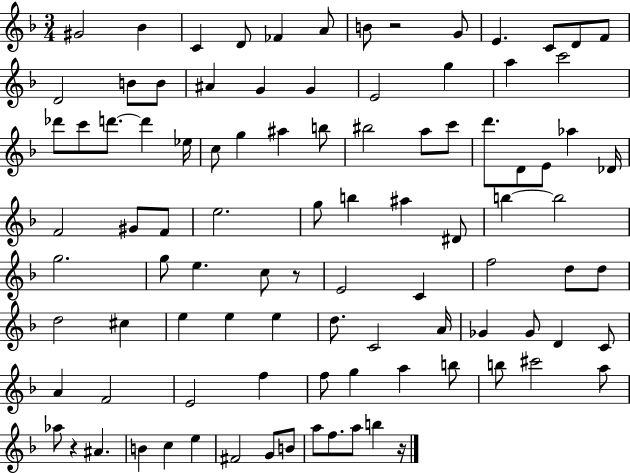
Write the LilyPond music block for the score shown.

{
  \clef treble
  \numericTimeSignature
  \time 3/4
  \key f \major
  gis'2 bes'4 | c'4 d'8 fes'4 a'8 | b'8 r2 g'8 | e'4. c'8 d'8 f'8 | \break d'2 b'8 b'8 | ais'4 g'4 g'4 | e'2 g''4 | a''4 c'''2 | \break des'''8 c'''8 d'''8.~ d'''4 ees''16 | c''8 g''4 ais''4 b''8 | bis''2 a''8 c'''8 | d'''8. d'8 e'8 aes''4 des'16 | \break f'2 gis'8 f'8 | e''2. | g''8 b''4 ais''4 dis'8 | b''4~ b''2 | \break g''2. | g''8 e''4. c''8 r8 | e'2 c'4 | f''2 d''8 d''8 | \break d''2 cis''4 | e''4 e''4 e''4 | d''8. c'2 a'16 | ges'4 ges'8 d'4 c'8 | \break a'4 f'2 | e'2 f''4 | f''8 g''4 a''4 b''8 | b''8 cis'''2 a''8 | \break aes''8 r4 ais'4. | b'4 c''4 e''4 | fis'2 g'8 b'8 | a''8 f''8. a''8 b''4 r16 | \break \bar "|."
}